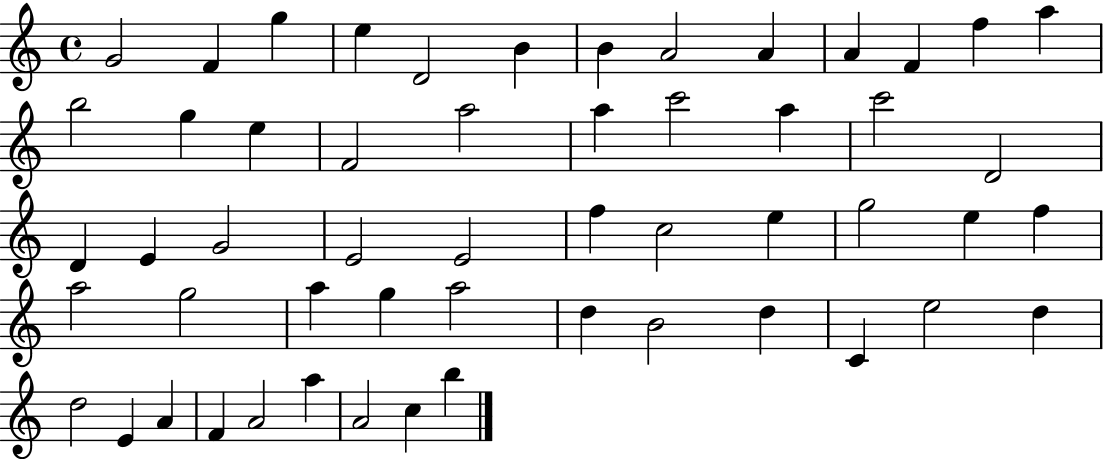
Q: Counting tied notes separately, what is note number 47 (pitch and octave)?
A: E4